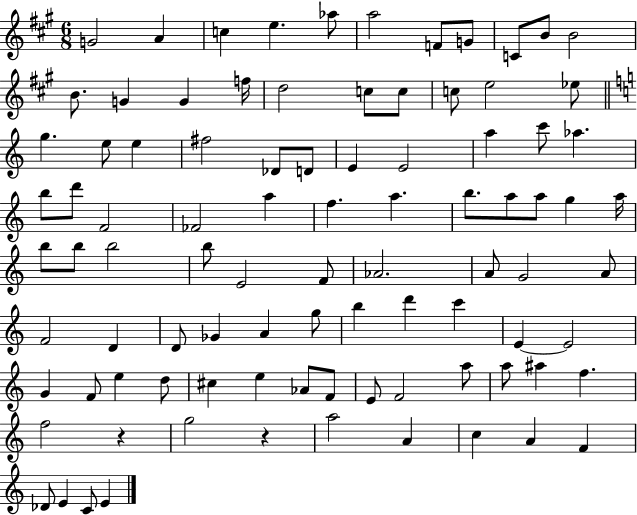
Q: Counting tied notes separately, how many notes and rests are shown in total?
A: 92